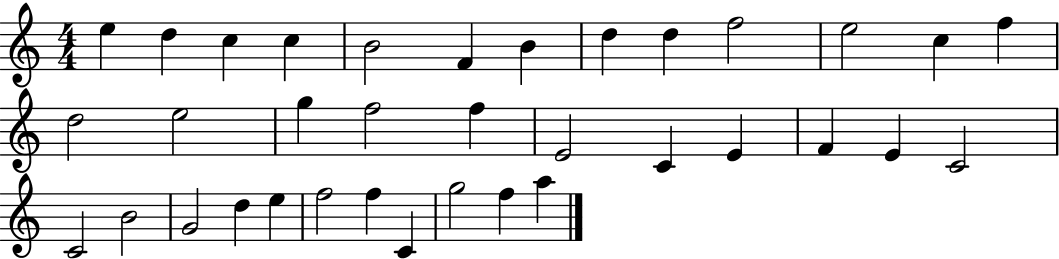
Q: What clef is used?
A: treble